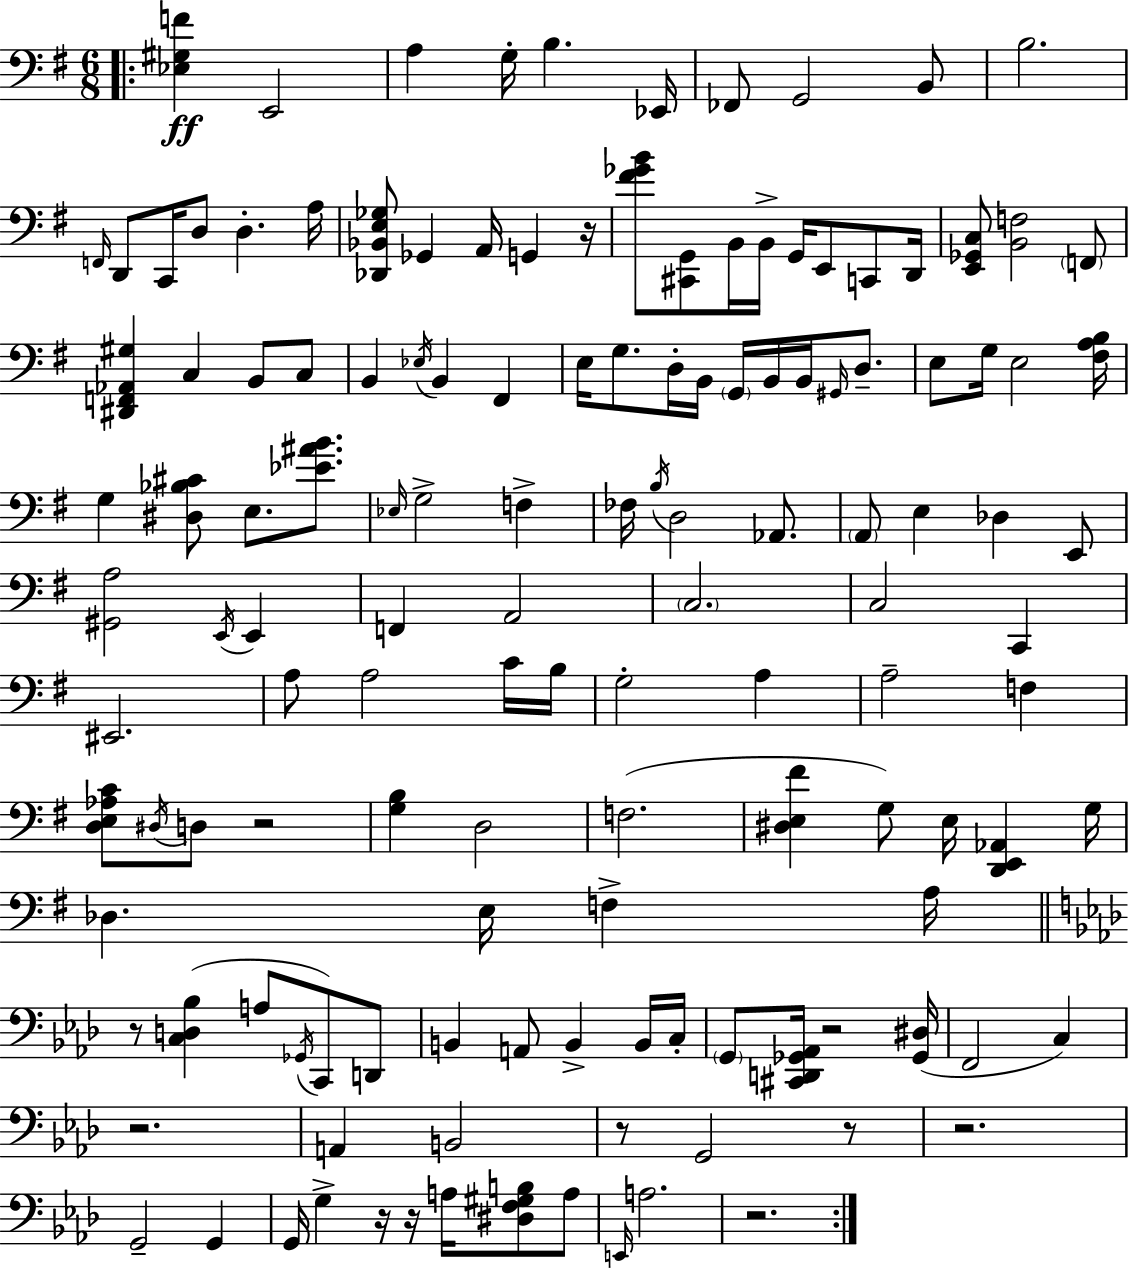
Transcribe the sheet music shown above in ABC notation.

X:1
T:
M:6/8
L:1/8
K:Em clef=bass
|: !ff![_E,^G,=F]2 =E,,4 | A,2 .G,/2 B,3 _E,,/2 | _F,, G,,4 B,, | B,6 |
{=F,,/2} D,, C,,/2 D, .D,3 A,/2 | [_D,,_B,,E,_G,] _G,,2 A,,/2 =G,,2 z/2 | [F_GB] [^C,,=G,,] B,,/2 !accent!B,,/2 =G,,/2 E,, =C,, D,,/2 | [E,,_G,,C,] [B,,=F,]4 =F,, |
[^D,,=F,,_A,,^G,]2 C,2 B,, C, | B,,2 {/_E,/2} B,,2 F,,2 | E,/2 G,3/2 .D,/2 B,,/2 G,,/2 B,,/2 B,,/2 {^G,,/2} !tenuto!D,3/2 | E, G,/2 E,4 [F,A,B,]/2 |
G,2 [^D,_B,^C] E,3/2 [_E^A=B]3/2 | {_E,/2} !accent!G,4 !accent!=F,2 | _F,/2 {/B,/2} D,4 _A,,3/2 | A,, E,2 _D,2 E,, |
[^G,,A,]4 {/E,,/2} E,,2 | =F,,2 A,,4 | C,6 | C,4 C,,2 |
^E,,6 | A, A,4 C/2 B,/2 | .G,4 A,2 | !tenuto!A,4 =F,2 |
[D,E,_A,C] {/^D,/2} =D, z4 | [G,B,]2 D,4 | (=F,6 | [^D,E,F]2 G,) E,/2 [=D,,E,,_A,,]2 G,/2 |
_D,3 E,/2 !accent!=F,2 A,/2 ||
K:Ab clef=bass
z ([C,=D,B,]2 =A, {/_G,,/2} C,,) =D,, | =B,,2 =A,, !accent!=B,,2 =B,,/2 .C,/2 | G,, [^C,,=D,,_G,,A,,]/2 z4 ([_G,,^D,]/2 | F,,4 C,2) |
z6 | =A,,2 =B,,4 | z G,,4 z | z6 |
!tenuto!G,,4 G,,2 | G,,/2 !accent!G,2 z/2 z/2 =A,/2 [^D,F,^G,=B,] =A, | {=E,,/2} =A,6 | z6 :|